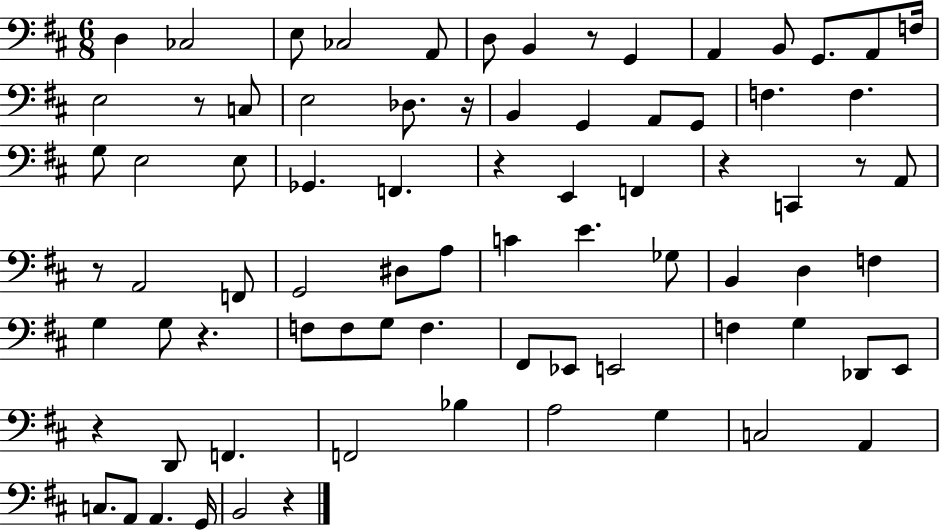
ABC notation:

X:1
T:
M:6/8
L:1/8
K:D clef=bass
D,2 _C,4 | E, _C,4 A,, | D, B,,2 z G,,2 | A,,2 B,, G,,3/2 A,, =F,/2 |
E,4 z =C, | E,4 _D,3/2 z/2 | B,,2 G,,2 A,, G,, | =F,3 =F,3 |
G, E,4 E, | _G,,3 =F,,3 | z2 E,,2 =F,,2 | z2 =C,,2 z A,, |
z A,,4 =F,, | G,,4 ^D, A, | =C2 E3 _G, | B,,2 D,2 =F,2 |
G,2 G, z3 | =F, =F, G, =F,3 | F,, _E,, =E,,4 | =F,2 G,2 _D,, E,, |
z2 D,, =F,,3 | =F,,4 _B,2 | A,4 G,2 | =C,4 A,,2 |
=C,3/2 A,, A,,3 G,,/2 | B,,4 z2 |]